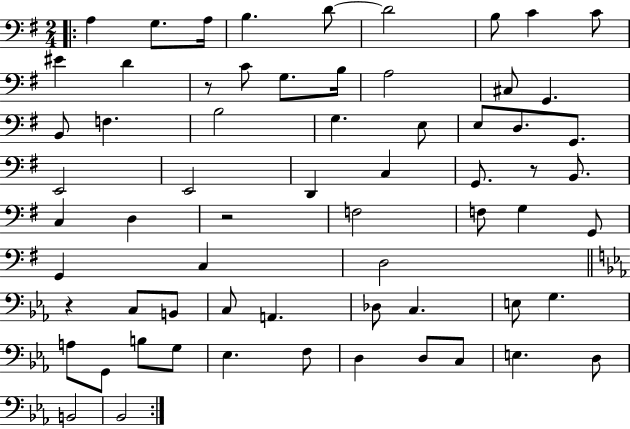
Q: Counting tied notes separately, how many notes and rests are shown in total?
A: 65